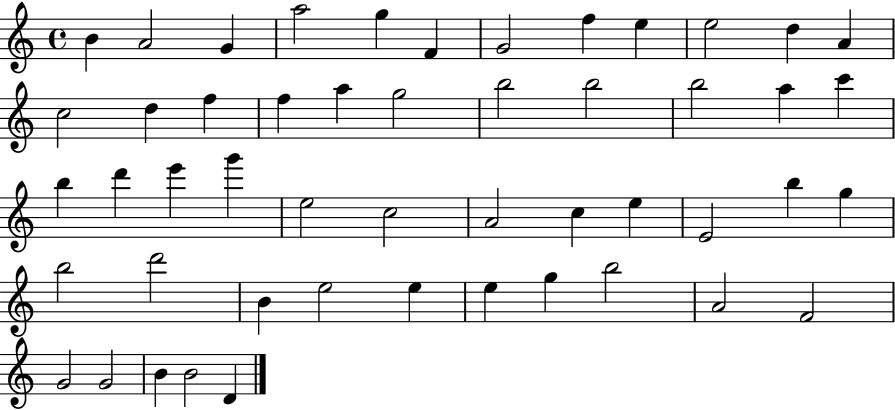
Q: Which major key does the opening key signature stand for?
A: C major